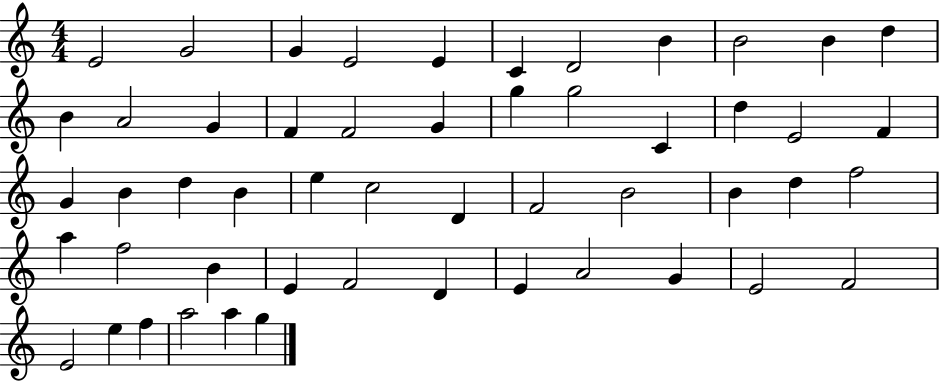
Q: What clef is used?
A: treble